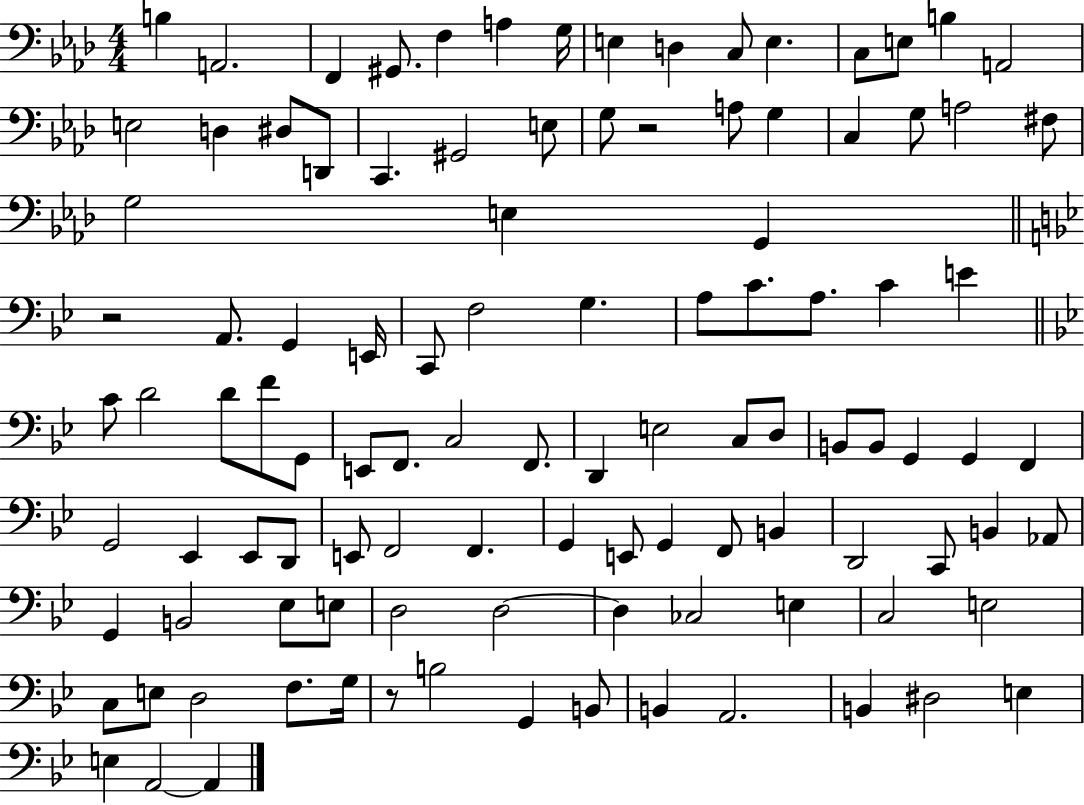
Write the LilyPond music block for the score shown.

{
  \clef bass
  \numericTimeSignature
  \time 4/4
  \key aes \major
  b4 a,2. | f,4 gis,8. f4 a4 g16 | e4 d4 c8 e4. | c8 e8 b4 a,2 | \break e2 d4 dis8 d,8 | c,4. gis,2 e8 | g8 r2 a8 g4 | c4 g8 a2 fis8 | \break g2 e4 g,4 | \bar "||" \break \key bes \major r2 a,8. g,4 e,16 | c,8 f2 g4. | a8 c'8. a8. c'4 e'4 | \bar "||" \break \key bes \major c'8 d'2 d'8 f'8 g,8 | e,8 f,8. c2 f,8. | d,4 e2 c8 d8 | b,8 b,8 g,4 g,4 f,4 | \break g,2 ees,4 ees,8 d,8 | e,8 f,2 f,4. | g,4 e,8 g,4 f,8 b,4 | d,2 c,8 b,4 aes,8 | \break g,4 b,2 ees8 e8 | d2 d2~ | d4 ces2 e4 | c2 e2 | \break c8 e8 d2 f8. g16 | r8 b2 g,4 b,8 | b,4 a,2. | b,4 dis2 e4 | \break e4 a,2~ a,4 | \bar "|."
}